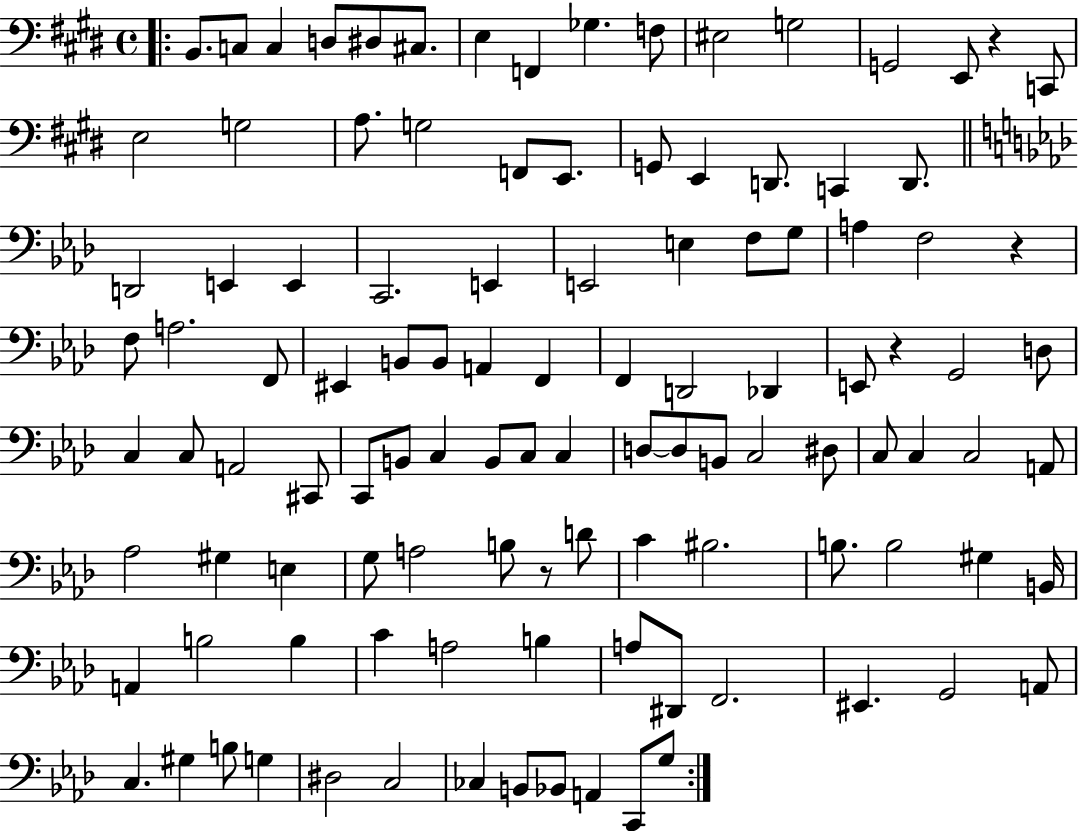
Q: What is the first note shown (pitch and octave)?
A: B2